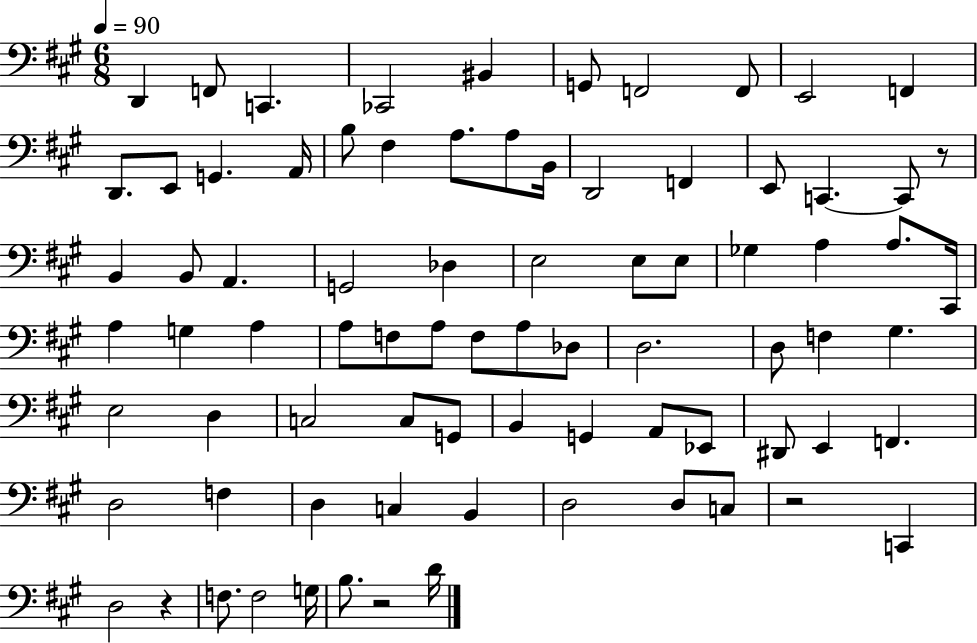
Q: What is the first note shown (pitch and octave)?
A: D2